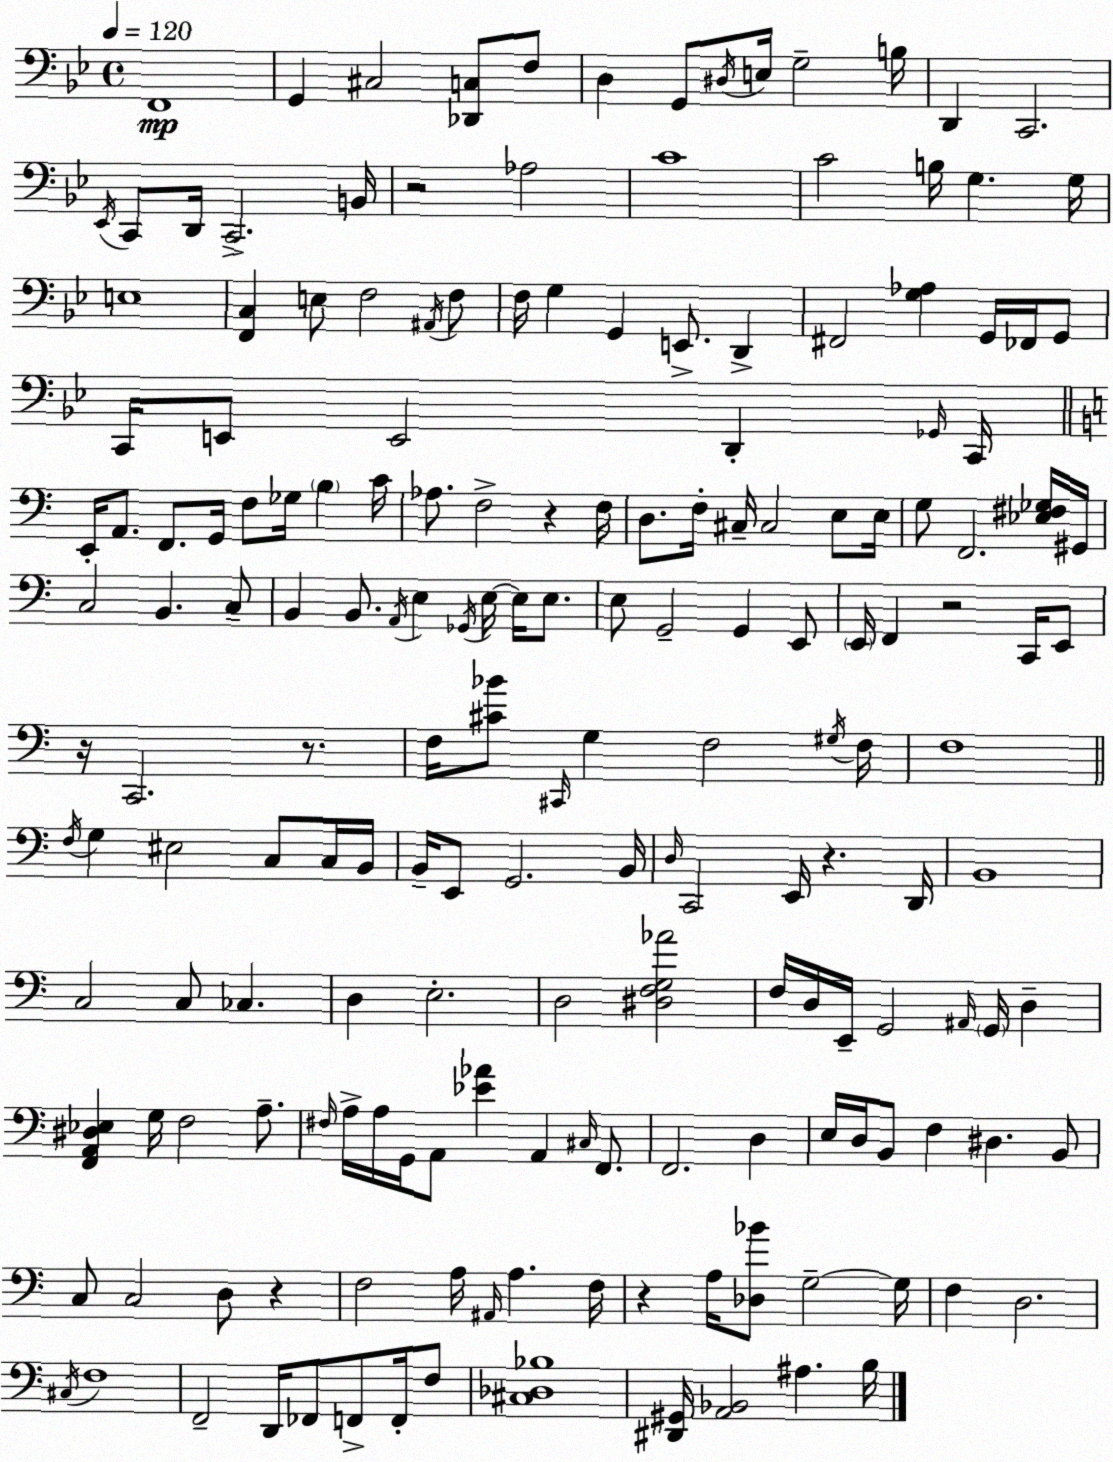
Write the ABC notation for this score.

X:1
T:
M:C
L:1/8
Q:1/4=120
K:Gm clef=bass
!mp!F,,8 | G,,2 ^C,4 [_D,,=C,] F, | D,2 G,, {/^D,/2} =E,/2 !tenuto!G,4 =B,/2 | D,,2 C,,6 |
{/E,,/2} C,, D,,/2 !accent!C,,6 =B,,/2 | z4 _A,4 | C8 | C4 =B,/2 G,3 G,/2 |
=E,8 | [F,,C,]2 =E, F,4 {/^A,,/2} F, | F,/2 G,2 G,,2 !accent!=E,,3/2 !accent!D,,2 | ^F,,4 [G,_A,]2 G,,/2 _F,,/2 G,, |
C,,/2 =E,, =E,,4 .D,,2 {_G,,/2} C,,/2 ||
K:C clef=bass
.E,,/2 A,,3/2 F,,3/2 G,,/2 F, _G,/2 B,2 C/2 | _A,3/2 !accent!F,4 z2 F,/2 | D,3/2 .F,/2 !tenuto!^C,/2 ^C,4 E, E,/2 | G, F,,6 [_E,^F,_G,]/2 ^G,,/2 |
C,4 B,,3 !tenuto!C, | B,,2 B,,3/2 {/A,,/2} E,2 {/_G,,/2} E,/2- E,/2 E,3/2 | E, !tenuto!G,,4 G,,2 E,, | E,,/2 F,,2 z4 C,,/2 E,, |
z/2 C,,6 z3/2 | F,/2 [^C_B] {^C,,/2} G,2 F,4 {/^G,/2} F,/2 | F,8 ||
K:Am clef=bass
{/F,/2} G,2 ^E,4 C, C,/2 B,,/2 | !tenuto!B,,/2 E,, G,,6 B,,/2 | {D,/2} C,,4 E,,/2 z3 D,,/2 | B,,8 |
C,4 C, _C,3 | D,2 .E,6 | D,4 [^D,F,G,_A]4 | F,/2 D,/2 !tenuto!E,,/2 G,,4 {^A,,/2} G,,/2 !tenuto!D,2 |
[F,,A,,^D,_E,]2 G,/2 F,4 !tenuto!A,3/2 | {^F,/2} !accent!A,/2 A,/2 G,,/2 A,, [_E_A]2 =A,,2 {^C,/2} =F,,3/2 | F,,6 D,2 | E,/2 D,/2 B,, F,2 ^D,3 B,, |
C, C,4 D, z2 | F,4 A,/2 {^A,,/2} =A,3 F,/2 | z2 A,/2 [_D,_B] !tenuto!G,4- G,/2 | F,2 D,6 |
{/^C,/2} F,8 | !tenuto!F,,4 D,,/2 _F,, !accent!=F,, .=F,,/2 =F, | [^C,_D,_B,]8 | [^D,,^G,,]/2 [A,,_B,,]4 ^A,3 =B,/2 |]